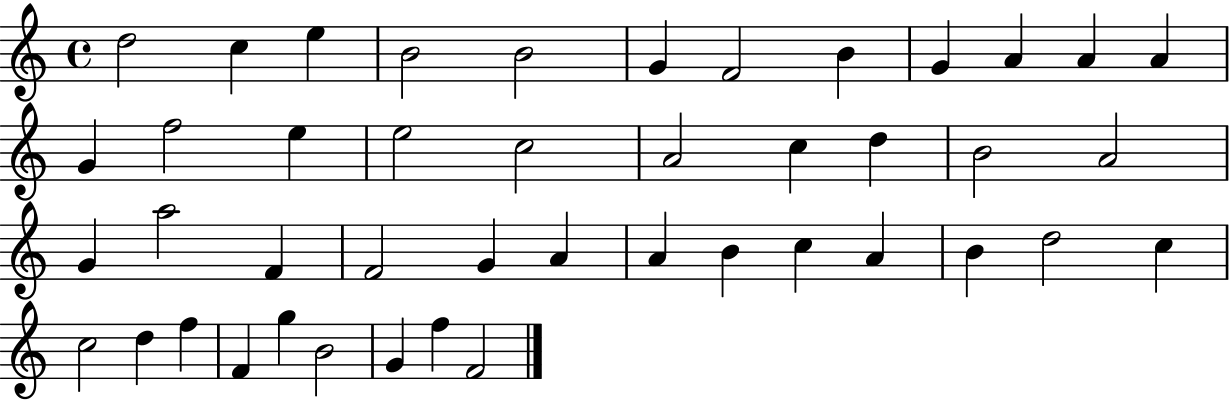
D5/h C5/q E5/q B4/h B4/h G4/q F4/h B4/q G4/q A4/q A4/q A4/q G4/q F5/h E5/q E5/h C5/h A4/h C5/q D5/q B4/h A4/h G4/q A5/h F4/q F4/h G4/q A4/q A4/q B4/q C5/q A4/q B4/q D5/h C5/q C5/h D5/q F5/q F4/q G5/q B4/h G4/q F5/q F4/h